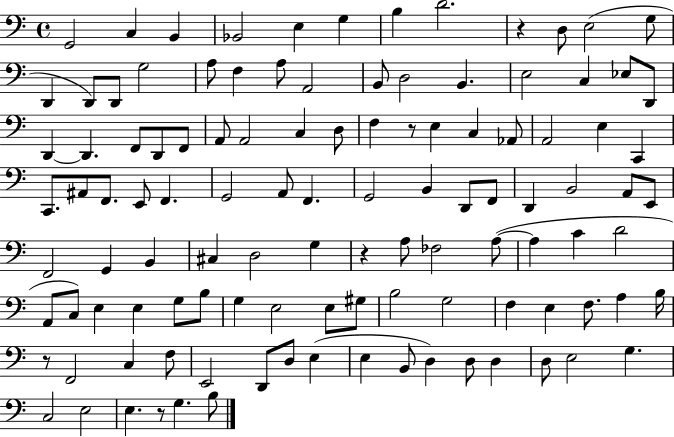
{
  \clef bass
  \time 4/4
  \defaultTimeSignature
  \key c \major
  g,2 c4 b,4 | bes,2 e4 g4 | b4 d'2. | r4 d8 e2( g8 | \break d,4 d,8) d,8 g2 | a8 f4 a8 a,2 | b,8 d2 b,4. | e2 c4 ees8 d,8 | \break d,4~ d,4. f,8 d,8 f,8 | a,8 a,2 c4 d8 | f4 r8 e4 c4 aes,8 | a,2 e4 c,4 | \break c,8. ais,8 f,8. e,8 f,4. | g,2 a,8 f,4. | g,2 b,4 d,8 f,8 | d,4 b,2 a,8 e,8 | \break f,2 g,4 b,4 | cis4 d2 g4 | r4 a8 fes2 a8~( | a4 c'4 d'2 | \break a,8 c8) e4 e4 g8 b8 | g4 e2 e8 gis8 | b2 g2 | f4 e4 f8. a4 b16 | \break r8 f,2 c4 f8 | e,2 d,8 d8 e4( | e4 b,8 d4) d8 d4 | d8 e2 g4. | \break c2 e2 | e4. r8 g4. b8 | \bar "|."
}